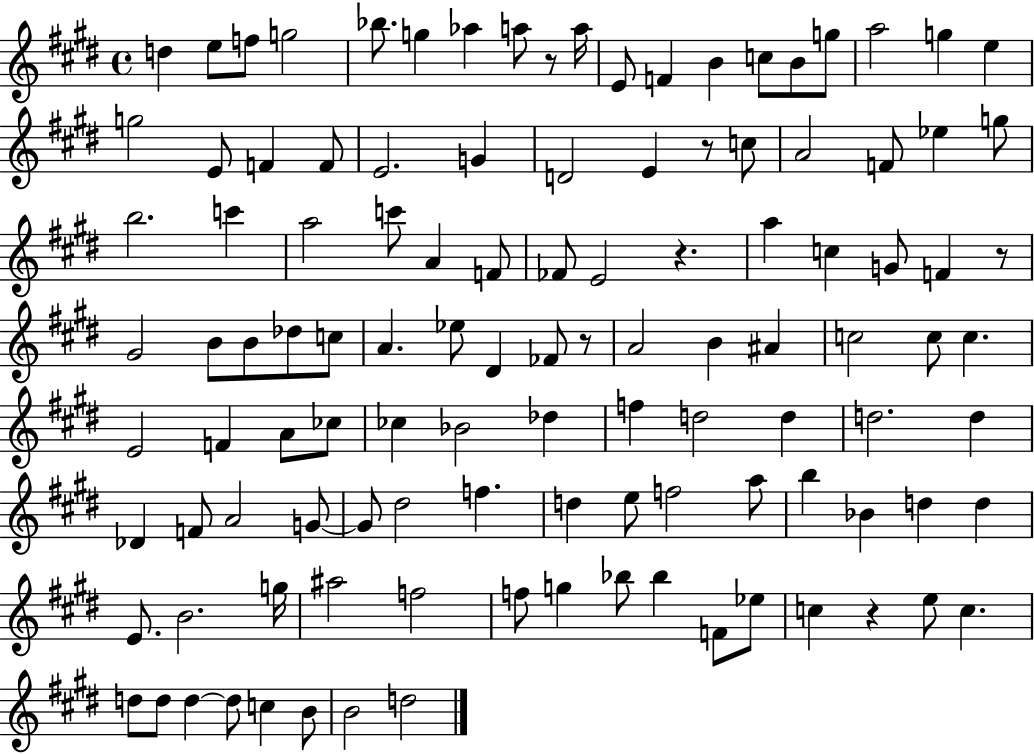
{
  \clef treble
  \time 4/4
  \defaultTimeSignature
  \key e \major
  d''4 e''8 f''8 g''2 | bes''8. g''4 aes''4 a''8 r8 a''16 | e'8 f'4 b'4 c''8 b'8 g''8 | a''2 g''4 e''4 | \break g''2 e'8 f'4 f'8 | e'2. g'4 | d'2 e'4 r8 c''8 | a'2 f'8 ees''4 g''8 | \break b''2. c'''4 | a''2 c'''8 a'4 f'8 | fes'8 e'2 r4. | a''4 c''4 g'8 f'4 r8 | \break gis'2 b'8 b'8 des''8 c''8 | a'4. ees''8 dis'4 fes'8 r8 | a'2 b'4 ais'4 | c''2 c''8 c''4. | \break e'2 f'4 a'8 ces''8 | ces''4 bes'2 des''4 | f''4 d''2 d''4 | d''2. d''4 | \break des'4 f'8 a'2 g'8~ | g'8 dis''2 f''4. | d''4 e''8 f''2 a''8 | b''4 bes'4 d''4 d''4 | \break e'8. b'2. g''16 | ais''2 f''2 | f''8 g''4 bes''8 bes''4 f'8 ees''8 | c''4 r4 e''8 c''4. | \break d''8 d''8 d''4~ d''8 c''4 b'8 | b'2 d''2 | \bar "|."
}